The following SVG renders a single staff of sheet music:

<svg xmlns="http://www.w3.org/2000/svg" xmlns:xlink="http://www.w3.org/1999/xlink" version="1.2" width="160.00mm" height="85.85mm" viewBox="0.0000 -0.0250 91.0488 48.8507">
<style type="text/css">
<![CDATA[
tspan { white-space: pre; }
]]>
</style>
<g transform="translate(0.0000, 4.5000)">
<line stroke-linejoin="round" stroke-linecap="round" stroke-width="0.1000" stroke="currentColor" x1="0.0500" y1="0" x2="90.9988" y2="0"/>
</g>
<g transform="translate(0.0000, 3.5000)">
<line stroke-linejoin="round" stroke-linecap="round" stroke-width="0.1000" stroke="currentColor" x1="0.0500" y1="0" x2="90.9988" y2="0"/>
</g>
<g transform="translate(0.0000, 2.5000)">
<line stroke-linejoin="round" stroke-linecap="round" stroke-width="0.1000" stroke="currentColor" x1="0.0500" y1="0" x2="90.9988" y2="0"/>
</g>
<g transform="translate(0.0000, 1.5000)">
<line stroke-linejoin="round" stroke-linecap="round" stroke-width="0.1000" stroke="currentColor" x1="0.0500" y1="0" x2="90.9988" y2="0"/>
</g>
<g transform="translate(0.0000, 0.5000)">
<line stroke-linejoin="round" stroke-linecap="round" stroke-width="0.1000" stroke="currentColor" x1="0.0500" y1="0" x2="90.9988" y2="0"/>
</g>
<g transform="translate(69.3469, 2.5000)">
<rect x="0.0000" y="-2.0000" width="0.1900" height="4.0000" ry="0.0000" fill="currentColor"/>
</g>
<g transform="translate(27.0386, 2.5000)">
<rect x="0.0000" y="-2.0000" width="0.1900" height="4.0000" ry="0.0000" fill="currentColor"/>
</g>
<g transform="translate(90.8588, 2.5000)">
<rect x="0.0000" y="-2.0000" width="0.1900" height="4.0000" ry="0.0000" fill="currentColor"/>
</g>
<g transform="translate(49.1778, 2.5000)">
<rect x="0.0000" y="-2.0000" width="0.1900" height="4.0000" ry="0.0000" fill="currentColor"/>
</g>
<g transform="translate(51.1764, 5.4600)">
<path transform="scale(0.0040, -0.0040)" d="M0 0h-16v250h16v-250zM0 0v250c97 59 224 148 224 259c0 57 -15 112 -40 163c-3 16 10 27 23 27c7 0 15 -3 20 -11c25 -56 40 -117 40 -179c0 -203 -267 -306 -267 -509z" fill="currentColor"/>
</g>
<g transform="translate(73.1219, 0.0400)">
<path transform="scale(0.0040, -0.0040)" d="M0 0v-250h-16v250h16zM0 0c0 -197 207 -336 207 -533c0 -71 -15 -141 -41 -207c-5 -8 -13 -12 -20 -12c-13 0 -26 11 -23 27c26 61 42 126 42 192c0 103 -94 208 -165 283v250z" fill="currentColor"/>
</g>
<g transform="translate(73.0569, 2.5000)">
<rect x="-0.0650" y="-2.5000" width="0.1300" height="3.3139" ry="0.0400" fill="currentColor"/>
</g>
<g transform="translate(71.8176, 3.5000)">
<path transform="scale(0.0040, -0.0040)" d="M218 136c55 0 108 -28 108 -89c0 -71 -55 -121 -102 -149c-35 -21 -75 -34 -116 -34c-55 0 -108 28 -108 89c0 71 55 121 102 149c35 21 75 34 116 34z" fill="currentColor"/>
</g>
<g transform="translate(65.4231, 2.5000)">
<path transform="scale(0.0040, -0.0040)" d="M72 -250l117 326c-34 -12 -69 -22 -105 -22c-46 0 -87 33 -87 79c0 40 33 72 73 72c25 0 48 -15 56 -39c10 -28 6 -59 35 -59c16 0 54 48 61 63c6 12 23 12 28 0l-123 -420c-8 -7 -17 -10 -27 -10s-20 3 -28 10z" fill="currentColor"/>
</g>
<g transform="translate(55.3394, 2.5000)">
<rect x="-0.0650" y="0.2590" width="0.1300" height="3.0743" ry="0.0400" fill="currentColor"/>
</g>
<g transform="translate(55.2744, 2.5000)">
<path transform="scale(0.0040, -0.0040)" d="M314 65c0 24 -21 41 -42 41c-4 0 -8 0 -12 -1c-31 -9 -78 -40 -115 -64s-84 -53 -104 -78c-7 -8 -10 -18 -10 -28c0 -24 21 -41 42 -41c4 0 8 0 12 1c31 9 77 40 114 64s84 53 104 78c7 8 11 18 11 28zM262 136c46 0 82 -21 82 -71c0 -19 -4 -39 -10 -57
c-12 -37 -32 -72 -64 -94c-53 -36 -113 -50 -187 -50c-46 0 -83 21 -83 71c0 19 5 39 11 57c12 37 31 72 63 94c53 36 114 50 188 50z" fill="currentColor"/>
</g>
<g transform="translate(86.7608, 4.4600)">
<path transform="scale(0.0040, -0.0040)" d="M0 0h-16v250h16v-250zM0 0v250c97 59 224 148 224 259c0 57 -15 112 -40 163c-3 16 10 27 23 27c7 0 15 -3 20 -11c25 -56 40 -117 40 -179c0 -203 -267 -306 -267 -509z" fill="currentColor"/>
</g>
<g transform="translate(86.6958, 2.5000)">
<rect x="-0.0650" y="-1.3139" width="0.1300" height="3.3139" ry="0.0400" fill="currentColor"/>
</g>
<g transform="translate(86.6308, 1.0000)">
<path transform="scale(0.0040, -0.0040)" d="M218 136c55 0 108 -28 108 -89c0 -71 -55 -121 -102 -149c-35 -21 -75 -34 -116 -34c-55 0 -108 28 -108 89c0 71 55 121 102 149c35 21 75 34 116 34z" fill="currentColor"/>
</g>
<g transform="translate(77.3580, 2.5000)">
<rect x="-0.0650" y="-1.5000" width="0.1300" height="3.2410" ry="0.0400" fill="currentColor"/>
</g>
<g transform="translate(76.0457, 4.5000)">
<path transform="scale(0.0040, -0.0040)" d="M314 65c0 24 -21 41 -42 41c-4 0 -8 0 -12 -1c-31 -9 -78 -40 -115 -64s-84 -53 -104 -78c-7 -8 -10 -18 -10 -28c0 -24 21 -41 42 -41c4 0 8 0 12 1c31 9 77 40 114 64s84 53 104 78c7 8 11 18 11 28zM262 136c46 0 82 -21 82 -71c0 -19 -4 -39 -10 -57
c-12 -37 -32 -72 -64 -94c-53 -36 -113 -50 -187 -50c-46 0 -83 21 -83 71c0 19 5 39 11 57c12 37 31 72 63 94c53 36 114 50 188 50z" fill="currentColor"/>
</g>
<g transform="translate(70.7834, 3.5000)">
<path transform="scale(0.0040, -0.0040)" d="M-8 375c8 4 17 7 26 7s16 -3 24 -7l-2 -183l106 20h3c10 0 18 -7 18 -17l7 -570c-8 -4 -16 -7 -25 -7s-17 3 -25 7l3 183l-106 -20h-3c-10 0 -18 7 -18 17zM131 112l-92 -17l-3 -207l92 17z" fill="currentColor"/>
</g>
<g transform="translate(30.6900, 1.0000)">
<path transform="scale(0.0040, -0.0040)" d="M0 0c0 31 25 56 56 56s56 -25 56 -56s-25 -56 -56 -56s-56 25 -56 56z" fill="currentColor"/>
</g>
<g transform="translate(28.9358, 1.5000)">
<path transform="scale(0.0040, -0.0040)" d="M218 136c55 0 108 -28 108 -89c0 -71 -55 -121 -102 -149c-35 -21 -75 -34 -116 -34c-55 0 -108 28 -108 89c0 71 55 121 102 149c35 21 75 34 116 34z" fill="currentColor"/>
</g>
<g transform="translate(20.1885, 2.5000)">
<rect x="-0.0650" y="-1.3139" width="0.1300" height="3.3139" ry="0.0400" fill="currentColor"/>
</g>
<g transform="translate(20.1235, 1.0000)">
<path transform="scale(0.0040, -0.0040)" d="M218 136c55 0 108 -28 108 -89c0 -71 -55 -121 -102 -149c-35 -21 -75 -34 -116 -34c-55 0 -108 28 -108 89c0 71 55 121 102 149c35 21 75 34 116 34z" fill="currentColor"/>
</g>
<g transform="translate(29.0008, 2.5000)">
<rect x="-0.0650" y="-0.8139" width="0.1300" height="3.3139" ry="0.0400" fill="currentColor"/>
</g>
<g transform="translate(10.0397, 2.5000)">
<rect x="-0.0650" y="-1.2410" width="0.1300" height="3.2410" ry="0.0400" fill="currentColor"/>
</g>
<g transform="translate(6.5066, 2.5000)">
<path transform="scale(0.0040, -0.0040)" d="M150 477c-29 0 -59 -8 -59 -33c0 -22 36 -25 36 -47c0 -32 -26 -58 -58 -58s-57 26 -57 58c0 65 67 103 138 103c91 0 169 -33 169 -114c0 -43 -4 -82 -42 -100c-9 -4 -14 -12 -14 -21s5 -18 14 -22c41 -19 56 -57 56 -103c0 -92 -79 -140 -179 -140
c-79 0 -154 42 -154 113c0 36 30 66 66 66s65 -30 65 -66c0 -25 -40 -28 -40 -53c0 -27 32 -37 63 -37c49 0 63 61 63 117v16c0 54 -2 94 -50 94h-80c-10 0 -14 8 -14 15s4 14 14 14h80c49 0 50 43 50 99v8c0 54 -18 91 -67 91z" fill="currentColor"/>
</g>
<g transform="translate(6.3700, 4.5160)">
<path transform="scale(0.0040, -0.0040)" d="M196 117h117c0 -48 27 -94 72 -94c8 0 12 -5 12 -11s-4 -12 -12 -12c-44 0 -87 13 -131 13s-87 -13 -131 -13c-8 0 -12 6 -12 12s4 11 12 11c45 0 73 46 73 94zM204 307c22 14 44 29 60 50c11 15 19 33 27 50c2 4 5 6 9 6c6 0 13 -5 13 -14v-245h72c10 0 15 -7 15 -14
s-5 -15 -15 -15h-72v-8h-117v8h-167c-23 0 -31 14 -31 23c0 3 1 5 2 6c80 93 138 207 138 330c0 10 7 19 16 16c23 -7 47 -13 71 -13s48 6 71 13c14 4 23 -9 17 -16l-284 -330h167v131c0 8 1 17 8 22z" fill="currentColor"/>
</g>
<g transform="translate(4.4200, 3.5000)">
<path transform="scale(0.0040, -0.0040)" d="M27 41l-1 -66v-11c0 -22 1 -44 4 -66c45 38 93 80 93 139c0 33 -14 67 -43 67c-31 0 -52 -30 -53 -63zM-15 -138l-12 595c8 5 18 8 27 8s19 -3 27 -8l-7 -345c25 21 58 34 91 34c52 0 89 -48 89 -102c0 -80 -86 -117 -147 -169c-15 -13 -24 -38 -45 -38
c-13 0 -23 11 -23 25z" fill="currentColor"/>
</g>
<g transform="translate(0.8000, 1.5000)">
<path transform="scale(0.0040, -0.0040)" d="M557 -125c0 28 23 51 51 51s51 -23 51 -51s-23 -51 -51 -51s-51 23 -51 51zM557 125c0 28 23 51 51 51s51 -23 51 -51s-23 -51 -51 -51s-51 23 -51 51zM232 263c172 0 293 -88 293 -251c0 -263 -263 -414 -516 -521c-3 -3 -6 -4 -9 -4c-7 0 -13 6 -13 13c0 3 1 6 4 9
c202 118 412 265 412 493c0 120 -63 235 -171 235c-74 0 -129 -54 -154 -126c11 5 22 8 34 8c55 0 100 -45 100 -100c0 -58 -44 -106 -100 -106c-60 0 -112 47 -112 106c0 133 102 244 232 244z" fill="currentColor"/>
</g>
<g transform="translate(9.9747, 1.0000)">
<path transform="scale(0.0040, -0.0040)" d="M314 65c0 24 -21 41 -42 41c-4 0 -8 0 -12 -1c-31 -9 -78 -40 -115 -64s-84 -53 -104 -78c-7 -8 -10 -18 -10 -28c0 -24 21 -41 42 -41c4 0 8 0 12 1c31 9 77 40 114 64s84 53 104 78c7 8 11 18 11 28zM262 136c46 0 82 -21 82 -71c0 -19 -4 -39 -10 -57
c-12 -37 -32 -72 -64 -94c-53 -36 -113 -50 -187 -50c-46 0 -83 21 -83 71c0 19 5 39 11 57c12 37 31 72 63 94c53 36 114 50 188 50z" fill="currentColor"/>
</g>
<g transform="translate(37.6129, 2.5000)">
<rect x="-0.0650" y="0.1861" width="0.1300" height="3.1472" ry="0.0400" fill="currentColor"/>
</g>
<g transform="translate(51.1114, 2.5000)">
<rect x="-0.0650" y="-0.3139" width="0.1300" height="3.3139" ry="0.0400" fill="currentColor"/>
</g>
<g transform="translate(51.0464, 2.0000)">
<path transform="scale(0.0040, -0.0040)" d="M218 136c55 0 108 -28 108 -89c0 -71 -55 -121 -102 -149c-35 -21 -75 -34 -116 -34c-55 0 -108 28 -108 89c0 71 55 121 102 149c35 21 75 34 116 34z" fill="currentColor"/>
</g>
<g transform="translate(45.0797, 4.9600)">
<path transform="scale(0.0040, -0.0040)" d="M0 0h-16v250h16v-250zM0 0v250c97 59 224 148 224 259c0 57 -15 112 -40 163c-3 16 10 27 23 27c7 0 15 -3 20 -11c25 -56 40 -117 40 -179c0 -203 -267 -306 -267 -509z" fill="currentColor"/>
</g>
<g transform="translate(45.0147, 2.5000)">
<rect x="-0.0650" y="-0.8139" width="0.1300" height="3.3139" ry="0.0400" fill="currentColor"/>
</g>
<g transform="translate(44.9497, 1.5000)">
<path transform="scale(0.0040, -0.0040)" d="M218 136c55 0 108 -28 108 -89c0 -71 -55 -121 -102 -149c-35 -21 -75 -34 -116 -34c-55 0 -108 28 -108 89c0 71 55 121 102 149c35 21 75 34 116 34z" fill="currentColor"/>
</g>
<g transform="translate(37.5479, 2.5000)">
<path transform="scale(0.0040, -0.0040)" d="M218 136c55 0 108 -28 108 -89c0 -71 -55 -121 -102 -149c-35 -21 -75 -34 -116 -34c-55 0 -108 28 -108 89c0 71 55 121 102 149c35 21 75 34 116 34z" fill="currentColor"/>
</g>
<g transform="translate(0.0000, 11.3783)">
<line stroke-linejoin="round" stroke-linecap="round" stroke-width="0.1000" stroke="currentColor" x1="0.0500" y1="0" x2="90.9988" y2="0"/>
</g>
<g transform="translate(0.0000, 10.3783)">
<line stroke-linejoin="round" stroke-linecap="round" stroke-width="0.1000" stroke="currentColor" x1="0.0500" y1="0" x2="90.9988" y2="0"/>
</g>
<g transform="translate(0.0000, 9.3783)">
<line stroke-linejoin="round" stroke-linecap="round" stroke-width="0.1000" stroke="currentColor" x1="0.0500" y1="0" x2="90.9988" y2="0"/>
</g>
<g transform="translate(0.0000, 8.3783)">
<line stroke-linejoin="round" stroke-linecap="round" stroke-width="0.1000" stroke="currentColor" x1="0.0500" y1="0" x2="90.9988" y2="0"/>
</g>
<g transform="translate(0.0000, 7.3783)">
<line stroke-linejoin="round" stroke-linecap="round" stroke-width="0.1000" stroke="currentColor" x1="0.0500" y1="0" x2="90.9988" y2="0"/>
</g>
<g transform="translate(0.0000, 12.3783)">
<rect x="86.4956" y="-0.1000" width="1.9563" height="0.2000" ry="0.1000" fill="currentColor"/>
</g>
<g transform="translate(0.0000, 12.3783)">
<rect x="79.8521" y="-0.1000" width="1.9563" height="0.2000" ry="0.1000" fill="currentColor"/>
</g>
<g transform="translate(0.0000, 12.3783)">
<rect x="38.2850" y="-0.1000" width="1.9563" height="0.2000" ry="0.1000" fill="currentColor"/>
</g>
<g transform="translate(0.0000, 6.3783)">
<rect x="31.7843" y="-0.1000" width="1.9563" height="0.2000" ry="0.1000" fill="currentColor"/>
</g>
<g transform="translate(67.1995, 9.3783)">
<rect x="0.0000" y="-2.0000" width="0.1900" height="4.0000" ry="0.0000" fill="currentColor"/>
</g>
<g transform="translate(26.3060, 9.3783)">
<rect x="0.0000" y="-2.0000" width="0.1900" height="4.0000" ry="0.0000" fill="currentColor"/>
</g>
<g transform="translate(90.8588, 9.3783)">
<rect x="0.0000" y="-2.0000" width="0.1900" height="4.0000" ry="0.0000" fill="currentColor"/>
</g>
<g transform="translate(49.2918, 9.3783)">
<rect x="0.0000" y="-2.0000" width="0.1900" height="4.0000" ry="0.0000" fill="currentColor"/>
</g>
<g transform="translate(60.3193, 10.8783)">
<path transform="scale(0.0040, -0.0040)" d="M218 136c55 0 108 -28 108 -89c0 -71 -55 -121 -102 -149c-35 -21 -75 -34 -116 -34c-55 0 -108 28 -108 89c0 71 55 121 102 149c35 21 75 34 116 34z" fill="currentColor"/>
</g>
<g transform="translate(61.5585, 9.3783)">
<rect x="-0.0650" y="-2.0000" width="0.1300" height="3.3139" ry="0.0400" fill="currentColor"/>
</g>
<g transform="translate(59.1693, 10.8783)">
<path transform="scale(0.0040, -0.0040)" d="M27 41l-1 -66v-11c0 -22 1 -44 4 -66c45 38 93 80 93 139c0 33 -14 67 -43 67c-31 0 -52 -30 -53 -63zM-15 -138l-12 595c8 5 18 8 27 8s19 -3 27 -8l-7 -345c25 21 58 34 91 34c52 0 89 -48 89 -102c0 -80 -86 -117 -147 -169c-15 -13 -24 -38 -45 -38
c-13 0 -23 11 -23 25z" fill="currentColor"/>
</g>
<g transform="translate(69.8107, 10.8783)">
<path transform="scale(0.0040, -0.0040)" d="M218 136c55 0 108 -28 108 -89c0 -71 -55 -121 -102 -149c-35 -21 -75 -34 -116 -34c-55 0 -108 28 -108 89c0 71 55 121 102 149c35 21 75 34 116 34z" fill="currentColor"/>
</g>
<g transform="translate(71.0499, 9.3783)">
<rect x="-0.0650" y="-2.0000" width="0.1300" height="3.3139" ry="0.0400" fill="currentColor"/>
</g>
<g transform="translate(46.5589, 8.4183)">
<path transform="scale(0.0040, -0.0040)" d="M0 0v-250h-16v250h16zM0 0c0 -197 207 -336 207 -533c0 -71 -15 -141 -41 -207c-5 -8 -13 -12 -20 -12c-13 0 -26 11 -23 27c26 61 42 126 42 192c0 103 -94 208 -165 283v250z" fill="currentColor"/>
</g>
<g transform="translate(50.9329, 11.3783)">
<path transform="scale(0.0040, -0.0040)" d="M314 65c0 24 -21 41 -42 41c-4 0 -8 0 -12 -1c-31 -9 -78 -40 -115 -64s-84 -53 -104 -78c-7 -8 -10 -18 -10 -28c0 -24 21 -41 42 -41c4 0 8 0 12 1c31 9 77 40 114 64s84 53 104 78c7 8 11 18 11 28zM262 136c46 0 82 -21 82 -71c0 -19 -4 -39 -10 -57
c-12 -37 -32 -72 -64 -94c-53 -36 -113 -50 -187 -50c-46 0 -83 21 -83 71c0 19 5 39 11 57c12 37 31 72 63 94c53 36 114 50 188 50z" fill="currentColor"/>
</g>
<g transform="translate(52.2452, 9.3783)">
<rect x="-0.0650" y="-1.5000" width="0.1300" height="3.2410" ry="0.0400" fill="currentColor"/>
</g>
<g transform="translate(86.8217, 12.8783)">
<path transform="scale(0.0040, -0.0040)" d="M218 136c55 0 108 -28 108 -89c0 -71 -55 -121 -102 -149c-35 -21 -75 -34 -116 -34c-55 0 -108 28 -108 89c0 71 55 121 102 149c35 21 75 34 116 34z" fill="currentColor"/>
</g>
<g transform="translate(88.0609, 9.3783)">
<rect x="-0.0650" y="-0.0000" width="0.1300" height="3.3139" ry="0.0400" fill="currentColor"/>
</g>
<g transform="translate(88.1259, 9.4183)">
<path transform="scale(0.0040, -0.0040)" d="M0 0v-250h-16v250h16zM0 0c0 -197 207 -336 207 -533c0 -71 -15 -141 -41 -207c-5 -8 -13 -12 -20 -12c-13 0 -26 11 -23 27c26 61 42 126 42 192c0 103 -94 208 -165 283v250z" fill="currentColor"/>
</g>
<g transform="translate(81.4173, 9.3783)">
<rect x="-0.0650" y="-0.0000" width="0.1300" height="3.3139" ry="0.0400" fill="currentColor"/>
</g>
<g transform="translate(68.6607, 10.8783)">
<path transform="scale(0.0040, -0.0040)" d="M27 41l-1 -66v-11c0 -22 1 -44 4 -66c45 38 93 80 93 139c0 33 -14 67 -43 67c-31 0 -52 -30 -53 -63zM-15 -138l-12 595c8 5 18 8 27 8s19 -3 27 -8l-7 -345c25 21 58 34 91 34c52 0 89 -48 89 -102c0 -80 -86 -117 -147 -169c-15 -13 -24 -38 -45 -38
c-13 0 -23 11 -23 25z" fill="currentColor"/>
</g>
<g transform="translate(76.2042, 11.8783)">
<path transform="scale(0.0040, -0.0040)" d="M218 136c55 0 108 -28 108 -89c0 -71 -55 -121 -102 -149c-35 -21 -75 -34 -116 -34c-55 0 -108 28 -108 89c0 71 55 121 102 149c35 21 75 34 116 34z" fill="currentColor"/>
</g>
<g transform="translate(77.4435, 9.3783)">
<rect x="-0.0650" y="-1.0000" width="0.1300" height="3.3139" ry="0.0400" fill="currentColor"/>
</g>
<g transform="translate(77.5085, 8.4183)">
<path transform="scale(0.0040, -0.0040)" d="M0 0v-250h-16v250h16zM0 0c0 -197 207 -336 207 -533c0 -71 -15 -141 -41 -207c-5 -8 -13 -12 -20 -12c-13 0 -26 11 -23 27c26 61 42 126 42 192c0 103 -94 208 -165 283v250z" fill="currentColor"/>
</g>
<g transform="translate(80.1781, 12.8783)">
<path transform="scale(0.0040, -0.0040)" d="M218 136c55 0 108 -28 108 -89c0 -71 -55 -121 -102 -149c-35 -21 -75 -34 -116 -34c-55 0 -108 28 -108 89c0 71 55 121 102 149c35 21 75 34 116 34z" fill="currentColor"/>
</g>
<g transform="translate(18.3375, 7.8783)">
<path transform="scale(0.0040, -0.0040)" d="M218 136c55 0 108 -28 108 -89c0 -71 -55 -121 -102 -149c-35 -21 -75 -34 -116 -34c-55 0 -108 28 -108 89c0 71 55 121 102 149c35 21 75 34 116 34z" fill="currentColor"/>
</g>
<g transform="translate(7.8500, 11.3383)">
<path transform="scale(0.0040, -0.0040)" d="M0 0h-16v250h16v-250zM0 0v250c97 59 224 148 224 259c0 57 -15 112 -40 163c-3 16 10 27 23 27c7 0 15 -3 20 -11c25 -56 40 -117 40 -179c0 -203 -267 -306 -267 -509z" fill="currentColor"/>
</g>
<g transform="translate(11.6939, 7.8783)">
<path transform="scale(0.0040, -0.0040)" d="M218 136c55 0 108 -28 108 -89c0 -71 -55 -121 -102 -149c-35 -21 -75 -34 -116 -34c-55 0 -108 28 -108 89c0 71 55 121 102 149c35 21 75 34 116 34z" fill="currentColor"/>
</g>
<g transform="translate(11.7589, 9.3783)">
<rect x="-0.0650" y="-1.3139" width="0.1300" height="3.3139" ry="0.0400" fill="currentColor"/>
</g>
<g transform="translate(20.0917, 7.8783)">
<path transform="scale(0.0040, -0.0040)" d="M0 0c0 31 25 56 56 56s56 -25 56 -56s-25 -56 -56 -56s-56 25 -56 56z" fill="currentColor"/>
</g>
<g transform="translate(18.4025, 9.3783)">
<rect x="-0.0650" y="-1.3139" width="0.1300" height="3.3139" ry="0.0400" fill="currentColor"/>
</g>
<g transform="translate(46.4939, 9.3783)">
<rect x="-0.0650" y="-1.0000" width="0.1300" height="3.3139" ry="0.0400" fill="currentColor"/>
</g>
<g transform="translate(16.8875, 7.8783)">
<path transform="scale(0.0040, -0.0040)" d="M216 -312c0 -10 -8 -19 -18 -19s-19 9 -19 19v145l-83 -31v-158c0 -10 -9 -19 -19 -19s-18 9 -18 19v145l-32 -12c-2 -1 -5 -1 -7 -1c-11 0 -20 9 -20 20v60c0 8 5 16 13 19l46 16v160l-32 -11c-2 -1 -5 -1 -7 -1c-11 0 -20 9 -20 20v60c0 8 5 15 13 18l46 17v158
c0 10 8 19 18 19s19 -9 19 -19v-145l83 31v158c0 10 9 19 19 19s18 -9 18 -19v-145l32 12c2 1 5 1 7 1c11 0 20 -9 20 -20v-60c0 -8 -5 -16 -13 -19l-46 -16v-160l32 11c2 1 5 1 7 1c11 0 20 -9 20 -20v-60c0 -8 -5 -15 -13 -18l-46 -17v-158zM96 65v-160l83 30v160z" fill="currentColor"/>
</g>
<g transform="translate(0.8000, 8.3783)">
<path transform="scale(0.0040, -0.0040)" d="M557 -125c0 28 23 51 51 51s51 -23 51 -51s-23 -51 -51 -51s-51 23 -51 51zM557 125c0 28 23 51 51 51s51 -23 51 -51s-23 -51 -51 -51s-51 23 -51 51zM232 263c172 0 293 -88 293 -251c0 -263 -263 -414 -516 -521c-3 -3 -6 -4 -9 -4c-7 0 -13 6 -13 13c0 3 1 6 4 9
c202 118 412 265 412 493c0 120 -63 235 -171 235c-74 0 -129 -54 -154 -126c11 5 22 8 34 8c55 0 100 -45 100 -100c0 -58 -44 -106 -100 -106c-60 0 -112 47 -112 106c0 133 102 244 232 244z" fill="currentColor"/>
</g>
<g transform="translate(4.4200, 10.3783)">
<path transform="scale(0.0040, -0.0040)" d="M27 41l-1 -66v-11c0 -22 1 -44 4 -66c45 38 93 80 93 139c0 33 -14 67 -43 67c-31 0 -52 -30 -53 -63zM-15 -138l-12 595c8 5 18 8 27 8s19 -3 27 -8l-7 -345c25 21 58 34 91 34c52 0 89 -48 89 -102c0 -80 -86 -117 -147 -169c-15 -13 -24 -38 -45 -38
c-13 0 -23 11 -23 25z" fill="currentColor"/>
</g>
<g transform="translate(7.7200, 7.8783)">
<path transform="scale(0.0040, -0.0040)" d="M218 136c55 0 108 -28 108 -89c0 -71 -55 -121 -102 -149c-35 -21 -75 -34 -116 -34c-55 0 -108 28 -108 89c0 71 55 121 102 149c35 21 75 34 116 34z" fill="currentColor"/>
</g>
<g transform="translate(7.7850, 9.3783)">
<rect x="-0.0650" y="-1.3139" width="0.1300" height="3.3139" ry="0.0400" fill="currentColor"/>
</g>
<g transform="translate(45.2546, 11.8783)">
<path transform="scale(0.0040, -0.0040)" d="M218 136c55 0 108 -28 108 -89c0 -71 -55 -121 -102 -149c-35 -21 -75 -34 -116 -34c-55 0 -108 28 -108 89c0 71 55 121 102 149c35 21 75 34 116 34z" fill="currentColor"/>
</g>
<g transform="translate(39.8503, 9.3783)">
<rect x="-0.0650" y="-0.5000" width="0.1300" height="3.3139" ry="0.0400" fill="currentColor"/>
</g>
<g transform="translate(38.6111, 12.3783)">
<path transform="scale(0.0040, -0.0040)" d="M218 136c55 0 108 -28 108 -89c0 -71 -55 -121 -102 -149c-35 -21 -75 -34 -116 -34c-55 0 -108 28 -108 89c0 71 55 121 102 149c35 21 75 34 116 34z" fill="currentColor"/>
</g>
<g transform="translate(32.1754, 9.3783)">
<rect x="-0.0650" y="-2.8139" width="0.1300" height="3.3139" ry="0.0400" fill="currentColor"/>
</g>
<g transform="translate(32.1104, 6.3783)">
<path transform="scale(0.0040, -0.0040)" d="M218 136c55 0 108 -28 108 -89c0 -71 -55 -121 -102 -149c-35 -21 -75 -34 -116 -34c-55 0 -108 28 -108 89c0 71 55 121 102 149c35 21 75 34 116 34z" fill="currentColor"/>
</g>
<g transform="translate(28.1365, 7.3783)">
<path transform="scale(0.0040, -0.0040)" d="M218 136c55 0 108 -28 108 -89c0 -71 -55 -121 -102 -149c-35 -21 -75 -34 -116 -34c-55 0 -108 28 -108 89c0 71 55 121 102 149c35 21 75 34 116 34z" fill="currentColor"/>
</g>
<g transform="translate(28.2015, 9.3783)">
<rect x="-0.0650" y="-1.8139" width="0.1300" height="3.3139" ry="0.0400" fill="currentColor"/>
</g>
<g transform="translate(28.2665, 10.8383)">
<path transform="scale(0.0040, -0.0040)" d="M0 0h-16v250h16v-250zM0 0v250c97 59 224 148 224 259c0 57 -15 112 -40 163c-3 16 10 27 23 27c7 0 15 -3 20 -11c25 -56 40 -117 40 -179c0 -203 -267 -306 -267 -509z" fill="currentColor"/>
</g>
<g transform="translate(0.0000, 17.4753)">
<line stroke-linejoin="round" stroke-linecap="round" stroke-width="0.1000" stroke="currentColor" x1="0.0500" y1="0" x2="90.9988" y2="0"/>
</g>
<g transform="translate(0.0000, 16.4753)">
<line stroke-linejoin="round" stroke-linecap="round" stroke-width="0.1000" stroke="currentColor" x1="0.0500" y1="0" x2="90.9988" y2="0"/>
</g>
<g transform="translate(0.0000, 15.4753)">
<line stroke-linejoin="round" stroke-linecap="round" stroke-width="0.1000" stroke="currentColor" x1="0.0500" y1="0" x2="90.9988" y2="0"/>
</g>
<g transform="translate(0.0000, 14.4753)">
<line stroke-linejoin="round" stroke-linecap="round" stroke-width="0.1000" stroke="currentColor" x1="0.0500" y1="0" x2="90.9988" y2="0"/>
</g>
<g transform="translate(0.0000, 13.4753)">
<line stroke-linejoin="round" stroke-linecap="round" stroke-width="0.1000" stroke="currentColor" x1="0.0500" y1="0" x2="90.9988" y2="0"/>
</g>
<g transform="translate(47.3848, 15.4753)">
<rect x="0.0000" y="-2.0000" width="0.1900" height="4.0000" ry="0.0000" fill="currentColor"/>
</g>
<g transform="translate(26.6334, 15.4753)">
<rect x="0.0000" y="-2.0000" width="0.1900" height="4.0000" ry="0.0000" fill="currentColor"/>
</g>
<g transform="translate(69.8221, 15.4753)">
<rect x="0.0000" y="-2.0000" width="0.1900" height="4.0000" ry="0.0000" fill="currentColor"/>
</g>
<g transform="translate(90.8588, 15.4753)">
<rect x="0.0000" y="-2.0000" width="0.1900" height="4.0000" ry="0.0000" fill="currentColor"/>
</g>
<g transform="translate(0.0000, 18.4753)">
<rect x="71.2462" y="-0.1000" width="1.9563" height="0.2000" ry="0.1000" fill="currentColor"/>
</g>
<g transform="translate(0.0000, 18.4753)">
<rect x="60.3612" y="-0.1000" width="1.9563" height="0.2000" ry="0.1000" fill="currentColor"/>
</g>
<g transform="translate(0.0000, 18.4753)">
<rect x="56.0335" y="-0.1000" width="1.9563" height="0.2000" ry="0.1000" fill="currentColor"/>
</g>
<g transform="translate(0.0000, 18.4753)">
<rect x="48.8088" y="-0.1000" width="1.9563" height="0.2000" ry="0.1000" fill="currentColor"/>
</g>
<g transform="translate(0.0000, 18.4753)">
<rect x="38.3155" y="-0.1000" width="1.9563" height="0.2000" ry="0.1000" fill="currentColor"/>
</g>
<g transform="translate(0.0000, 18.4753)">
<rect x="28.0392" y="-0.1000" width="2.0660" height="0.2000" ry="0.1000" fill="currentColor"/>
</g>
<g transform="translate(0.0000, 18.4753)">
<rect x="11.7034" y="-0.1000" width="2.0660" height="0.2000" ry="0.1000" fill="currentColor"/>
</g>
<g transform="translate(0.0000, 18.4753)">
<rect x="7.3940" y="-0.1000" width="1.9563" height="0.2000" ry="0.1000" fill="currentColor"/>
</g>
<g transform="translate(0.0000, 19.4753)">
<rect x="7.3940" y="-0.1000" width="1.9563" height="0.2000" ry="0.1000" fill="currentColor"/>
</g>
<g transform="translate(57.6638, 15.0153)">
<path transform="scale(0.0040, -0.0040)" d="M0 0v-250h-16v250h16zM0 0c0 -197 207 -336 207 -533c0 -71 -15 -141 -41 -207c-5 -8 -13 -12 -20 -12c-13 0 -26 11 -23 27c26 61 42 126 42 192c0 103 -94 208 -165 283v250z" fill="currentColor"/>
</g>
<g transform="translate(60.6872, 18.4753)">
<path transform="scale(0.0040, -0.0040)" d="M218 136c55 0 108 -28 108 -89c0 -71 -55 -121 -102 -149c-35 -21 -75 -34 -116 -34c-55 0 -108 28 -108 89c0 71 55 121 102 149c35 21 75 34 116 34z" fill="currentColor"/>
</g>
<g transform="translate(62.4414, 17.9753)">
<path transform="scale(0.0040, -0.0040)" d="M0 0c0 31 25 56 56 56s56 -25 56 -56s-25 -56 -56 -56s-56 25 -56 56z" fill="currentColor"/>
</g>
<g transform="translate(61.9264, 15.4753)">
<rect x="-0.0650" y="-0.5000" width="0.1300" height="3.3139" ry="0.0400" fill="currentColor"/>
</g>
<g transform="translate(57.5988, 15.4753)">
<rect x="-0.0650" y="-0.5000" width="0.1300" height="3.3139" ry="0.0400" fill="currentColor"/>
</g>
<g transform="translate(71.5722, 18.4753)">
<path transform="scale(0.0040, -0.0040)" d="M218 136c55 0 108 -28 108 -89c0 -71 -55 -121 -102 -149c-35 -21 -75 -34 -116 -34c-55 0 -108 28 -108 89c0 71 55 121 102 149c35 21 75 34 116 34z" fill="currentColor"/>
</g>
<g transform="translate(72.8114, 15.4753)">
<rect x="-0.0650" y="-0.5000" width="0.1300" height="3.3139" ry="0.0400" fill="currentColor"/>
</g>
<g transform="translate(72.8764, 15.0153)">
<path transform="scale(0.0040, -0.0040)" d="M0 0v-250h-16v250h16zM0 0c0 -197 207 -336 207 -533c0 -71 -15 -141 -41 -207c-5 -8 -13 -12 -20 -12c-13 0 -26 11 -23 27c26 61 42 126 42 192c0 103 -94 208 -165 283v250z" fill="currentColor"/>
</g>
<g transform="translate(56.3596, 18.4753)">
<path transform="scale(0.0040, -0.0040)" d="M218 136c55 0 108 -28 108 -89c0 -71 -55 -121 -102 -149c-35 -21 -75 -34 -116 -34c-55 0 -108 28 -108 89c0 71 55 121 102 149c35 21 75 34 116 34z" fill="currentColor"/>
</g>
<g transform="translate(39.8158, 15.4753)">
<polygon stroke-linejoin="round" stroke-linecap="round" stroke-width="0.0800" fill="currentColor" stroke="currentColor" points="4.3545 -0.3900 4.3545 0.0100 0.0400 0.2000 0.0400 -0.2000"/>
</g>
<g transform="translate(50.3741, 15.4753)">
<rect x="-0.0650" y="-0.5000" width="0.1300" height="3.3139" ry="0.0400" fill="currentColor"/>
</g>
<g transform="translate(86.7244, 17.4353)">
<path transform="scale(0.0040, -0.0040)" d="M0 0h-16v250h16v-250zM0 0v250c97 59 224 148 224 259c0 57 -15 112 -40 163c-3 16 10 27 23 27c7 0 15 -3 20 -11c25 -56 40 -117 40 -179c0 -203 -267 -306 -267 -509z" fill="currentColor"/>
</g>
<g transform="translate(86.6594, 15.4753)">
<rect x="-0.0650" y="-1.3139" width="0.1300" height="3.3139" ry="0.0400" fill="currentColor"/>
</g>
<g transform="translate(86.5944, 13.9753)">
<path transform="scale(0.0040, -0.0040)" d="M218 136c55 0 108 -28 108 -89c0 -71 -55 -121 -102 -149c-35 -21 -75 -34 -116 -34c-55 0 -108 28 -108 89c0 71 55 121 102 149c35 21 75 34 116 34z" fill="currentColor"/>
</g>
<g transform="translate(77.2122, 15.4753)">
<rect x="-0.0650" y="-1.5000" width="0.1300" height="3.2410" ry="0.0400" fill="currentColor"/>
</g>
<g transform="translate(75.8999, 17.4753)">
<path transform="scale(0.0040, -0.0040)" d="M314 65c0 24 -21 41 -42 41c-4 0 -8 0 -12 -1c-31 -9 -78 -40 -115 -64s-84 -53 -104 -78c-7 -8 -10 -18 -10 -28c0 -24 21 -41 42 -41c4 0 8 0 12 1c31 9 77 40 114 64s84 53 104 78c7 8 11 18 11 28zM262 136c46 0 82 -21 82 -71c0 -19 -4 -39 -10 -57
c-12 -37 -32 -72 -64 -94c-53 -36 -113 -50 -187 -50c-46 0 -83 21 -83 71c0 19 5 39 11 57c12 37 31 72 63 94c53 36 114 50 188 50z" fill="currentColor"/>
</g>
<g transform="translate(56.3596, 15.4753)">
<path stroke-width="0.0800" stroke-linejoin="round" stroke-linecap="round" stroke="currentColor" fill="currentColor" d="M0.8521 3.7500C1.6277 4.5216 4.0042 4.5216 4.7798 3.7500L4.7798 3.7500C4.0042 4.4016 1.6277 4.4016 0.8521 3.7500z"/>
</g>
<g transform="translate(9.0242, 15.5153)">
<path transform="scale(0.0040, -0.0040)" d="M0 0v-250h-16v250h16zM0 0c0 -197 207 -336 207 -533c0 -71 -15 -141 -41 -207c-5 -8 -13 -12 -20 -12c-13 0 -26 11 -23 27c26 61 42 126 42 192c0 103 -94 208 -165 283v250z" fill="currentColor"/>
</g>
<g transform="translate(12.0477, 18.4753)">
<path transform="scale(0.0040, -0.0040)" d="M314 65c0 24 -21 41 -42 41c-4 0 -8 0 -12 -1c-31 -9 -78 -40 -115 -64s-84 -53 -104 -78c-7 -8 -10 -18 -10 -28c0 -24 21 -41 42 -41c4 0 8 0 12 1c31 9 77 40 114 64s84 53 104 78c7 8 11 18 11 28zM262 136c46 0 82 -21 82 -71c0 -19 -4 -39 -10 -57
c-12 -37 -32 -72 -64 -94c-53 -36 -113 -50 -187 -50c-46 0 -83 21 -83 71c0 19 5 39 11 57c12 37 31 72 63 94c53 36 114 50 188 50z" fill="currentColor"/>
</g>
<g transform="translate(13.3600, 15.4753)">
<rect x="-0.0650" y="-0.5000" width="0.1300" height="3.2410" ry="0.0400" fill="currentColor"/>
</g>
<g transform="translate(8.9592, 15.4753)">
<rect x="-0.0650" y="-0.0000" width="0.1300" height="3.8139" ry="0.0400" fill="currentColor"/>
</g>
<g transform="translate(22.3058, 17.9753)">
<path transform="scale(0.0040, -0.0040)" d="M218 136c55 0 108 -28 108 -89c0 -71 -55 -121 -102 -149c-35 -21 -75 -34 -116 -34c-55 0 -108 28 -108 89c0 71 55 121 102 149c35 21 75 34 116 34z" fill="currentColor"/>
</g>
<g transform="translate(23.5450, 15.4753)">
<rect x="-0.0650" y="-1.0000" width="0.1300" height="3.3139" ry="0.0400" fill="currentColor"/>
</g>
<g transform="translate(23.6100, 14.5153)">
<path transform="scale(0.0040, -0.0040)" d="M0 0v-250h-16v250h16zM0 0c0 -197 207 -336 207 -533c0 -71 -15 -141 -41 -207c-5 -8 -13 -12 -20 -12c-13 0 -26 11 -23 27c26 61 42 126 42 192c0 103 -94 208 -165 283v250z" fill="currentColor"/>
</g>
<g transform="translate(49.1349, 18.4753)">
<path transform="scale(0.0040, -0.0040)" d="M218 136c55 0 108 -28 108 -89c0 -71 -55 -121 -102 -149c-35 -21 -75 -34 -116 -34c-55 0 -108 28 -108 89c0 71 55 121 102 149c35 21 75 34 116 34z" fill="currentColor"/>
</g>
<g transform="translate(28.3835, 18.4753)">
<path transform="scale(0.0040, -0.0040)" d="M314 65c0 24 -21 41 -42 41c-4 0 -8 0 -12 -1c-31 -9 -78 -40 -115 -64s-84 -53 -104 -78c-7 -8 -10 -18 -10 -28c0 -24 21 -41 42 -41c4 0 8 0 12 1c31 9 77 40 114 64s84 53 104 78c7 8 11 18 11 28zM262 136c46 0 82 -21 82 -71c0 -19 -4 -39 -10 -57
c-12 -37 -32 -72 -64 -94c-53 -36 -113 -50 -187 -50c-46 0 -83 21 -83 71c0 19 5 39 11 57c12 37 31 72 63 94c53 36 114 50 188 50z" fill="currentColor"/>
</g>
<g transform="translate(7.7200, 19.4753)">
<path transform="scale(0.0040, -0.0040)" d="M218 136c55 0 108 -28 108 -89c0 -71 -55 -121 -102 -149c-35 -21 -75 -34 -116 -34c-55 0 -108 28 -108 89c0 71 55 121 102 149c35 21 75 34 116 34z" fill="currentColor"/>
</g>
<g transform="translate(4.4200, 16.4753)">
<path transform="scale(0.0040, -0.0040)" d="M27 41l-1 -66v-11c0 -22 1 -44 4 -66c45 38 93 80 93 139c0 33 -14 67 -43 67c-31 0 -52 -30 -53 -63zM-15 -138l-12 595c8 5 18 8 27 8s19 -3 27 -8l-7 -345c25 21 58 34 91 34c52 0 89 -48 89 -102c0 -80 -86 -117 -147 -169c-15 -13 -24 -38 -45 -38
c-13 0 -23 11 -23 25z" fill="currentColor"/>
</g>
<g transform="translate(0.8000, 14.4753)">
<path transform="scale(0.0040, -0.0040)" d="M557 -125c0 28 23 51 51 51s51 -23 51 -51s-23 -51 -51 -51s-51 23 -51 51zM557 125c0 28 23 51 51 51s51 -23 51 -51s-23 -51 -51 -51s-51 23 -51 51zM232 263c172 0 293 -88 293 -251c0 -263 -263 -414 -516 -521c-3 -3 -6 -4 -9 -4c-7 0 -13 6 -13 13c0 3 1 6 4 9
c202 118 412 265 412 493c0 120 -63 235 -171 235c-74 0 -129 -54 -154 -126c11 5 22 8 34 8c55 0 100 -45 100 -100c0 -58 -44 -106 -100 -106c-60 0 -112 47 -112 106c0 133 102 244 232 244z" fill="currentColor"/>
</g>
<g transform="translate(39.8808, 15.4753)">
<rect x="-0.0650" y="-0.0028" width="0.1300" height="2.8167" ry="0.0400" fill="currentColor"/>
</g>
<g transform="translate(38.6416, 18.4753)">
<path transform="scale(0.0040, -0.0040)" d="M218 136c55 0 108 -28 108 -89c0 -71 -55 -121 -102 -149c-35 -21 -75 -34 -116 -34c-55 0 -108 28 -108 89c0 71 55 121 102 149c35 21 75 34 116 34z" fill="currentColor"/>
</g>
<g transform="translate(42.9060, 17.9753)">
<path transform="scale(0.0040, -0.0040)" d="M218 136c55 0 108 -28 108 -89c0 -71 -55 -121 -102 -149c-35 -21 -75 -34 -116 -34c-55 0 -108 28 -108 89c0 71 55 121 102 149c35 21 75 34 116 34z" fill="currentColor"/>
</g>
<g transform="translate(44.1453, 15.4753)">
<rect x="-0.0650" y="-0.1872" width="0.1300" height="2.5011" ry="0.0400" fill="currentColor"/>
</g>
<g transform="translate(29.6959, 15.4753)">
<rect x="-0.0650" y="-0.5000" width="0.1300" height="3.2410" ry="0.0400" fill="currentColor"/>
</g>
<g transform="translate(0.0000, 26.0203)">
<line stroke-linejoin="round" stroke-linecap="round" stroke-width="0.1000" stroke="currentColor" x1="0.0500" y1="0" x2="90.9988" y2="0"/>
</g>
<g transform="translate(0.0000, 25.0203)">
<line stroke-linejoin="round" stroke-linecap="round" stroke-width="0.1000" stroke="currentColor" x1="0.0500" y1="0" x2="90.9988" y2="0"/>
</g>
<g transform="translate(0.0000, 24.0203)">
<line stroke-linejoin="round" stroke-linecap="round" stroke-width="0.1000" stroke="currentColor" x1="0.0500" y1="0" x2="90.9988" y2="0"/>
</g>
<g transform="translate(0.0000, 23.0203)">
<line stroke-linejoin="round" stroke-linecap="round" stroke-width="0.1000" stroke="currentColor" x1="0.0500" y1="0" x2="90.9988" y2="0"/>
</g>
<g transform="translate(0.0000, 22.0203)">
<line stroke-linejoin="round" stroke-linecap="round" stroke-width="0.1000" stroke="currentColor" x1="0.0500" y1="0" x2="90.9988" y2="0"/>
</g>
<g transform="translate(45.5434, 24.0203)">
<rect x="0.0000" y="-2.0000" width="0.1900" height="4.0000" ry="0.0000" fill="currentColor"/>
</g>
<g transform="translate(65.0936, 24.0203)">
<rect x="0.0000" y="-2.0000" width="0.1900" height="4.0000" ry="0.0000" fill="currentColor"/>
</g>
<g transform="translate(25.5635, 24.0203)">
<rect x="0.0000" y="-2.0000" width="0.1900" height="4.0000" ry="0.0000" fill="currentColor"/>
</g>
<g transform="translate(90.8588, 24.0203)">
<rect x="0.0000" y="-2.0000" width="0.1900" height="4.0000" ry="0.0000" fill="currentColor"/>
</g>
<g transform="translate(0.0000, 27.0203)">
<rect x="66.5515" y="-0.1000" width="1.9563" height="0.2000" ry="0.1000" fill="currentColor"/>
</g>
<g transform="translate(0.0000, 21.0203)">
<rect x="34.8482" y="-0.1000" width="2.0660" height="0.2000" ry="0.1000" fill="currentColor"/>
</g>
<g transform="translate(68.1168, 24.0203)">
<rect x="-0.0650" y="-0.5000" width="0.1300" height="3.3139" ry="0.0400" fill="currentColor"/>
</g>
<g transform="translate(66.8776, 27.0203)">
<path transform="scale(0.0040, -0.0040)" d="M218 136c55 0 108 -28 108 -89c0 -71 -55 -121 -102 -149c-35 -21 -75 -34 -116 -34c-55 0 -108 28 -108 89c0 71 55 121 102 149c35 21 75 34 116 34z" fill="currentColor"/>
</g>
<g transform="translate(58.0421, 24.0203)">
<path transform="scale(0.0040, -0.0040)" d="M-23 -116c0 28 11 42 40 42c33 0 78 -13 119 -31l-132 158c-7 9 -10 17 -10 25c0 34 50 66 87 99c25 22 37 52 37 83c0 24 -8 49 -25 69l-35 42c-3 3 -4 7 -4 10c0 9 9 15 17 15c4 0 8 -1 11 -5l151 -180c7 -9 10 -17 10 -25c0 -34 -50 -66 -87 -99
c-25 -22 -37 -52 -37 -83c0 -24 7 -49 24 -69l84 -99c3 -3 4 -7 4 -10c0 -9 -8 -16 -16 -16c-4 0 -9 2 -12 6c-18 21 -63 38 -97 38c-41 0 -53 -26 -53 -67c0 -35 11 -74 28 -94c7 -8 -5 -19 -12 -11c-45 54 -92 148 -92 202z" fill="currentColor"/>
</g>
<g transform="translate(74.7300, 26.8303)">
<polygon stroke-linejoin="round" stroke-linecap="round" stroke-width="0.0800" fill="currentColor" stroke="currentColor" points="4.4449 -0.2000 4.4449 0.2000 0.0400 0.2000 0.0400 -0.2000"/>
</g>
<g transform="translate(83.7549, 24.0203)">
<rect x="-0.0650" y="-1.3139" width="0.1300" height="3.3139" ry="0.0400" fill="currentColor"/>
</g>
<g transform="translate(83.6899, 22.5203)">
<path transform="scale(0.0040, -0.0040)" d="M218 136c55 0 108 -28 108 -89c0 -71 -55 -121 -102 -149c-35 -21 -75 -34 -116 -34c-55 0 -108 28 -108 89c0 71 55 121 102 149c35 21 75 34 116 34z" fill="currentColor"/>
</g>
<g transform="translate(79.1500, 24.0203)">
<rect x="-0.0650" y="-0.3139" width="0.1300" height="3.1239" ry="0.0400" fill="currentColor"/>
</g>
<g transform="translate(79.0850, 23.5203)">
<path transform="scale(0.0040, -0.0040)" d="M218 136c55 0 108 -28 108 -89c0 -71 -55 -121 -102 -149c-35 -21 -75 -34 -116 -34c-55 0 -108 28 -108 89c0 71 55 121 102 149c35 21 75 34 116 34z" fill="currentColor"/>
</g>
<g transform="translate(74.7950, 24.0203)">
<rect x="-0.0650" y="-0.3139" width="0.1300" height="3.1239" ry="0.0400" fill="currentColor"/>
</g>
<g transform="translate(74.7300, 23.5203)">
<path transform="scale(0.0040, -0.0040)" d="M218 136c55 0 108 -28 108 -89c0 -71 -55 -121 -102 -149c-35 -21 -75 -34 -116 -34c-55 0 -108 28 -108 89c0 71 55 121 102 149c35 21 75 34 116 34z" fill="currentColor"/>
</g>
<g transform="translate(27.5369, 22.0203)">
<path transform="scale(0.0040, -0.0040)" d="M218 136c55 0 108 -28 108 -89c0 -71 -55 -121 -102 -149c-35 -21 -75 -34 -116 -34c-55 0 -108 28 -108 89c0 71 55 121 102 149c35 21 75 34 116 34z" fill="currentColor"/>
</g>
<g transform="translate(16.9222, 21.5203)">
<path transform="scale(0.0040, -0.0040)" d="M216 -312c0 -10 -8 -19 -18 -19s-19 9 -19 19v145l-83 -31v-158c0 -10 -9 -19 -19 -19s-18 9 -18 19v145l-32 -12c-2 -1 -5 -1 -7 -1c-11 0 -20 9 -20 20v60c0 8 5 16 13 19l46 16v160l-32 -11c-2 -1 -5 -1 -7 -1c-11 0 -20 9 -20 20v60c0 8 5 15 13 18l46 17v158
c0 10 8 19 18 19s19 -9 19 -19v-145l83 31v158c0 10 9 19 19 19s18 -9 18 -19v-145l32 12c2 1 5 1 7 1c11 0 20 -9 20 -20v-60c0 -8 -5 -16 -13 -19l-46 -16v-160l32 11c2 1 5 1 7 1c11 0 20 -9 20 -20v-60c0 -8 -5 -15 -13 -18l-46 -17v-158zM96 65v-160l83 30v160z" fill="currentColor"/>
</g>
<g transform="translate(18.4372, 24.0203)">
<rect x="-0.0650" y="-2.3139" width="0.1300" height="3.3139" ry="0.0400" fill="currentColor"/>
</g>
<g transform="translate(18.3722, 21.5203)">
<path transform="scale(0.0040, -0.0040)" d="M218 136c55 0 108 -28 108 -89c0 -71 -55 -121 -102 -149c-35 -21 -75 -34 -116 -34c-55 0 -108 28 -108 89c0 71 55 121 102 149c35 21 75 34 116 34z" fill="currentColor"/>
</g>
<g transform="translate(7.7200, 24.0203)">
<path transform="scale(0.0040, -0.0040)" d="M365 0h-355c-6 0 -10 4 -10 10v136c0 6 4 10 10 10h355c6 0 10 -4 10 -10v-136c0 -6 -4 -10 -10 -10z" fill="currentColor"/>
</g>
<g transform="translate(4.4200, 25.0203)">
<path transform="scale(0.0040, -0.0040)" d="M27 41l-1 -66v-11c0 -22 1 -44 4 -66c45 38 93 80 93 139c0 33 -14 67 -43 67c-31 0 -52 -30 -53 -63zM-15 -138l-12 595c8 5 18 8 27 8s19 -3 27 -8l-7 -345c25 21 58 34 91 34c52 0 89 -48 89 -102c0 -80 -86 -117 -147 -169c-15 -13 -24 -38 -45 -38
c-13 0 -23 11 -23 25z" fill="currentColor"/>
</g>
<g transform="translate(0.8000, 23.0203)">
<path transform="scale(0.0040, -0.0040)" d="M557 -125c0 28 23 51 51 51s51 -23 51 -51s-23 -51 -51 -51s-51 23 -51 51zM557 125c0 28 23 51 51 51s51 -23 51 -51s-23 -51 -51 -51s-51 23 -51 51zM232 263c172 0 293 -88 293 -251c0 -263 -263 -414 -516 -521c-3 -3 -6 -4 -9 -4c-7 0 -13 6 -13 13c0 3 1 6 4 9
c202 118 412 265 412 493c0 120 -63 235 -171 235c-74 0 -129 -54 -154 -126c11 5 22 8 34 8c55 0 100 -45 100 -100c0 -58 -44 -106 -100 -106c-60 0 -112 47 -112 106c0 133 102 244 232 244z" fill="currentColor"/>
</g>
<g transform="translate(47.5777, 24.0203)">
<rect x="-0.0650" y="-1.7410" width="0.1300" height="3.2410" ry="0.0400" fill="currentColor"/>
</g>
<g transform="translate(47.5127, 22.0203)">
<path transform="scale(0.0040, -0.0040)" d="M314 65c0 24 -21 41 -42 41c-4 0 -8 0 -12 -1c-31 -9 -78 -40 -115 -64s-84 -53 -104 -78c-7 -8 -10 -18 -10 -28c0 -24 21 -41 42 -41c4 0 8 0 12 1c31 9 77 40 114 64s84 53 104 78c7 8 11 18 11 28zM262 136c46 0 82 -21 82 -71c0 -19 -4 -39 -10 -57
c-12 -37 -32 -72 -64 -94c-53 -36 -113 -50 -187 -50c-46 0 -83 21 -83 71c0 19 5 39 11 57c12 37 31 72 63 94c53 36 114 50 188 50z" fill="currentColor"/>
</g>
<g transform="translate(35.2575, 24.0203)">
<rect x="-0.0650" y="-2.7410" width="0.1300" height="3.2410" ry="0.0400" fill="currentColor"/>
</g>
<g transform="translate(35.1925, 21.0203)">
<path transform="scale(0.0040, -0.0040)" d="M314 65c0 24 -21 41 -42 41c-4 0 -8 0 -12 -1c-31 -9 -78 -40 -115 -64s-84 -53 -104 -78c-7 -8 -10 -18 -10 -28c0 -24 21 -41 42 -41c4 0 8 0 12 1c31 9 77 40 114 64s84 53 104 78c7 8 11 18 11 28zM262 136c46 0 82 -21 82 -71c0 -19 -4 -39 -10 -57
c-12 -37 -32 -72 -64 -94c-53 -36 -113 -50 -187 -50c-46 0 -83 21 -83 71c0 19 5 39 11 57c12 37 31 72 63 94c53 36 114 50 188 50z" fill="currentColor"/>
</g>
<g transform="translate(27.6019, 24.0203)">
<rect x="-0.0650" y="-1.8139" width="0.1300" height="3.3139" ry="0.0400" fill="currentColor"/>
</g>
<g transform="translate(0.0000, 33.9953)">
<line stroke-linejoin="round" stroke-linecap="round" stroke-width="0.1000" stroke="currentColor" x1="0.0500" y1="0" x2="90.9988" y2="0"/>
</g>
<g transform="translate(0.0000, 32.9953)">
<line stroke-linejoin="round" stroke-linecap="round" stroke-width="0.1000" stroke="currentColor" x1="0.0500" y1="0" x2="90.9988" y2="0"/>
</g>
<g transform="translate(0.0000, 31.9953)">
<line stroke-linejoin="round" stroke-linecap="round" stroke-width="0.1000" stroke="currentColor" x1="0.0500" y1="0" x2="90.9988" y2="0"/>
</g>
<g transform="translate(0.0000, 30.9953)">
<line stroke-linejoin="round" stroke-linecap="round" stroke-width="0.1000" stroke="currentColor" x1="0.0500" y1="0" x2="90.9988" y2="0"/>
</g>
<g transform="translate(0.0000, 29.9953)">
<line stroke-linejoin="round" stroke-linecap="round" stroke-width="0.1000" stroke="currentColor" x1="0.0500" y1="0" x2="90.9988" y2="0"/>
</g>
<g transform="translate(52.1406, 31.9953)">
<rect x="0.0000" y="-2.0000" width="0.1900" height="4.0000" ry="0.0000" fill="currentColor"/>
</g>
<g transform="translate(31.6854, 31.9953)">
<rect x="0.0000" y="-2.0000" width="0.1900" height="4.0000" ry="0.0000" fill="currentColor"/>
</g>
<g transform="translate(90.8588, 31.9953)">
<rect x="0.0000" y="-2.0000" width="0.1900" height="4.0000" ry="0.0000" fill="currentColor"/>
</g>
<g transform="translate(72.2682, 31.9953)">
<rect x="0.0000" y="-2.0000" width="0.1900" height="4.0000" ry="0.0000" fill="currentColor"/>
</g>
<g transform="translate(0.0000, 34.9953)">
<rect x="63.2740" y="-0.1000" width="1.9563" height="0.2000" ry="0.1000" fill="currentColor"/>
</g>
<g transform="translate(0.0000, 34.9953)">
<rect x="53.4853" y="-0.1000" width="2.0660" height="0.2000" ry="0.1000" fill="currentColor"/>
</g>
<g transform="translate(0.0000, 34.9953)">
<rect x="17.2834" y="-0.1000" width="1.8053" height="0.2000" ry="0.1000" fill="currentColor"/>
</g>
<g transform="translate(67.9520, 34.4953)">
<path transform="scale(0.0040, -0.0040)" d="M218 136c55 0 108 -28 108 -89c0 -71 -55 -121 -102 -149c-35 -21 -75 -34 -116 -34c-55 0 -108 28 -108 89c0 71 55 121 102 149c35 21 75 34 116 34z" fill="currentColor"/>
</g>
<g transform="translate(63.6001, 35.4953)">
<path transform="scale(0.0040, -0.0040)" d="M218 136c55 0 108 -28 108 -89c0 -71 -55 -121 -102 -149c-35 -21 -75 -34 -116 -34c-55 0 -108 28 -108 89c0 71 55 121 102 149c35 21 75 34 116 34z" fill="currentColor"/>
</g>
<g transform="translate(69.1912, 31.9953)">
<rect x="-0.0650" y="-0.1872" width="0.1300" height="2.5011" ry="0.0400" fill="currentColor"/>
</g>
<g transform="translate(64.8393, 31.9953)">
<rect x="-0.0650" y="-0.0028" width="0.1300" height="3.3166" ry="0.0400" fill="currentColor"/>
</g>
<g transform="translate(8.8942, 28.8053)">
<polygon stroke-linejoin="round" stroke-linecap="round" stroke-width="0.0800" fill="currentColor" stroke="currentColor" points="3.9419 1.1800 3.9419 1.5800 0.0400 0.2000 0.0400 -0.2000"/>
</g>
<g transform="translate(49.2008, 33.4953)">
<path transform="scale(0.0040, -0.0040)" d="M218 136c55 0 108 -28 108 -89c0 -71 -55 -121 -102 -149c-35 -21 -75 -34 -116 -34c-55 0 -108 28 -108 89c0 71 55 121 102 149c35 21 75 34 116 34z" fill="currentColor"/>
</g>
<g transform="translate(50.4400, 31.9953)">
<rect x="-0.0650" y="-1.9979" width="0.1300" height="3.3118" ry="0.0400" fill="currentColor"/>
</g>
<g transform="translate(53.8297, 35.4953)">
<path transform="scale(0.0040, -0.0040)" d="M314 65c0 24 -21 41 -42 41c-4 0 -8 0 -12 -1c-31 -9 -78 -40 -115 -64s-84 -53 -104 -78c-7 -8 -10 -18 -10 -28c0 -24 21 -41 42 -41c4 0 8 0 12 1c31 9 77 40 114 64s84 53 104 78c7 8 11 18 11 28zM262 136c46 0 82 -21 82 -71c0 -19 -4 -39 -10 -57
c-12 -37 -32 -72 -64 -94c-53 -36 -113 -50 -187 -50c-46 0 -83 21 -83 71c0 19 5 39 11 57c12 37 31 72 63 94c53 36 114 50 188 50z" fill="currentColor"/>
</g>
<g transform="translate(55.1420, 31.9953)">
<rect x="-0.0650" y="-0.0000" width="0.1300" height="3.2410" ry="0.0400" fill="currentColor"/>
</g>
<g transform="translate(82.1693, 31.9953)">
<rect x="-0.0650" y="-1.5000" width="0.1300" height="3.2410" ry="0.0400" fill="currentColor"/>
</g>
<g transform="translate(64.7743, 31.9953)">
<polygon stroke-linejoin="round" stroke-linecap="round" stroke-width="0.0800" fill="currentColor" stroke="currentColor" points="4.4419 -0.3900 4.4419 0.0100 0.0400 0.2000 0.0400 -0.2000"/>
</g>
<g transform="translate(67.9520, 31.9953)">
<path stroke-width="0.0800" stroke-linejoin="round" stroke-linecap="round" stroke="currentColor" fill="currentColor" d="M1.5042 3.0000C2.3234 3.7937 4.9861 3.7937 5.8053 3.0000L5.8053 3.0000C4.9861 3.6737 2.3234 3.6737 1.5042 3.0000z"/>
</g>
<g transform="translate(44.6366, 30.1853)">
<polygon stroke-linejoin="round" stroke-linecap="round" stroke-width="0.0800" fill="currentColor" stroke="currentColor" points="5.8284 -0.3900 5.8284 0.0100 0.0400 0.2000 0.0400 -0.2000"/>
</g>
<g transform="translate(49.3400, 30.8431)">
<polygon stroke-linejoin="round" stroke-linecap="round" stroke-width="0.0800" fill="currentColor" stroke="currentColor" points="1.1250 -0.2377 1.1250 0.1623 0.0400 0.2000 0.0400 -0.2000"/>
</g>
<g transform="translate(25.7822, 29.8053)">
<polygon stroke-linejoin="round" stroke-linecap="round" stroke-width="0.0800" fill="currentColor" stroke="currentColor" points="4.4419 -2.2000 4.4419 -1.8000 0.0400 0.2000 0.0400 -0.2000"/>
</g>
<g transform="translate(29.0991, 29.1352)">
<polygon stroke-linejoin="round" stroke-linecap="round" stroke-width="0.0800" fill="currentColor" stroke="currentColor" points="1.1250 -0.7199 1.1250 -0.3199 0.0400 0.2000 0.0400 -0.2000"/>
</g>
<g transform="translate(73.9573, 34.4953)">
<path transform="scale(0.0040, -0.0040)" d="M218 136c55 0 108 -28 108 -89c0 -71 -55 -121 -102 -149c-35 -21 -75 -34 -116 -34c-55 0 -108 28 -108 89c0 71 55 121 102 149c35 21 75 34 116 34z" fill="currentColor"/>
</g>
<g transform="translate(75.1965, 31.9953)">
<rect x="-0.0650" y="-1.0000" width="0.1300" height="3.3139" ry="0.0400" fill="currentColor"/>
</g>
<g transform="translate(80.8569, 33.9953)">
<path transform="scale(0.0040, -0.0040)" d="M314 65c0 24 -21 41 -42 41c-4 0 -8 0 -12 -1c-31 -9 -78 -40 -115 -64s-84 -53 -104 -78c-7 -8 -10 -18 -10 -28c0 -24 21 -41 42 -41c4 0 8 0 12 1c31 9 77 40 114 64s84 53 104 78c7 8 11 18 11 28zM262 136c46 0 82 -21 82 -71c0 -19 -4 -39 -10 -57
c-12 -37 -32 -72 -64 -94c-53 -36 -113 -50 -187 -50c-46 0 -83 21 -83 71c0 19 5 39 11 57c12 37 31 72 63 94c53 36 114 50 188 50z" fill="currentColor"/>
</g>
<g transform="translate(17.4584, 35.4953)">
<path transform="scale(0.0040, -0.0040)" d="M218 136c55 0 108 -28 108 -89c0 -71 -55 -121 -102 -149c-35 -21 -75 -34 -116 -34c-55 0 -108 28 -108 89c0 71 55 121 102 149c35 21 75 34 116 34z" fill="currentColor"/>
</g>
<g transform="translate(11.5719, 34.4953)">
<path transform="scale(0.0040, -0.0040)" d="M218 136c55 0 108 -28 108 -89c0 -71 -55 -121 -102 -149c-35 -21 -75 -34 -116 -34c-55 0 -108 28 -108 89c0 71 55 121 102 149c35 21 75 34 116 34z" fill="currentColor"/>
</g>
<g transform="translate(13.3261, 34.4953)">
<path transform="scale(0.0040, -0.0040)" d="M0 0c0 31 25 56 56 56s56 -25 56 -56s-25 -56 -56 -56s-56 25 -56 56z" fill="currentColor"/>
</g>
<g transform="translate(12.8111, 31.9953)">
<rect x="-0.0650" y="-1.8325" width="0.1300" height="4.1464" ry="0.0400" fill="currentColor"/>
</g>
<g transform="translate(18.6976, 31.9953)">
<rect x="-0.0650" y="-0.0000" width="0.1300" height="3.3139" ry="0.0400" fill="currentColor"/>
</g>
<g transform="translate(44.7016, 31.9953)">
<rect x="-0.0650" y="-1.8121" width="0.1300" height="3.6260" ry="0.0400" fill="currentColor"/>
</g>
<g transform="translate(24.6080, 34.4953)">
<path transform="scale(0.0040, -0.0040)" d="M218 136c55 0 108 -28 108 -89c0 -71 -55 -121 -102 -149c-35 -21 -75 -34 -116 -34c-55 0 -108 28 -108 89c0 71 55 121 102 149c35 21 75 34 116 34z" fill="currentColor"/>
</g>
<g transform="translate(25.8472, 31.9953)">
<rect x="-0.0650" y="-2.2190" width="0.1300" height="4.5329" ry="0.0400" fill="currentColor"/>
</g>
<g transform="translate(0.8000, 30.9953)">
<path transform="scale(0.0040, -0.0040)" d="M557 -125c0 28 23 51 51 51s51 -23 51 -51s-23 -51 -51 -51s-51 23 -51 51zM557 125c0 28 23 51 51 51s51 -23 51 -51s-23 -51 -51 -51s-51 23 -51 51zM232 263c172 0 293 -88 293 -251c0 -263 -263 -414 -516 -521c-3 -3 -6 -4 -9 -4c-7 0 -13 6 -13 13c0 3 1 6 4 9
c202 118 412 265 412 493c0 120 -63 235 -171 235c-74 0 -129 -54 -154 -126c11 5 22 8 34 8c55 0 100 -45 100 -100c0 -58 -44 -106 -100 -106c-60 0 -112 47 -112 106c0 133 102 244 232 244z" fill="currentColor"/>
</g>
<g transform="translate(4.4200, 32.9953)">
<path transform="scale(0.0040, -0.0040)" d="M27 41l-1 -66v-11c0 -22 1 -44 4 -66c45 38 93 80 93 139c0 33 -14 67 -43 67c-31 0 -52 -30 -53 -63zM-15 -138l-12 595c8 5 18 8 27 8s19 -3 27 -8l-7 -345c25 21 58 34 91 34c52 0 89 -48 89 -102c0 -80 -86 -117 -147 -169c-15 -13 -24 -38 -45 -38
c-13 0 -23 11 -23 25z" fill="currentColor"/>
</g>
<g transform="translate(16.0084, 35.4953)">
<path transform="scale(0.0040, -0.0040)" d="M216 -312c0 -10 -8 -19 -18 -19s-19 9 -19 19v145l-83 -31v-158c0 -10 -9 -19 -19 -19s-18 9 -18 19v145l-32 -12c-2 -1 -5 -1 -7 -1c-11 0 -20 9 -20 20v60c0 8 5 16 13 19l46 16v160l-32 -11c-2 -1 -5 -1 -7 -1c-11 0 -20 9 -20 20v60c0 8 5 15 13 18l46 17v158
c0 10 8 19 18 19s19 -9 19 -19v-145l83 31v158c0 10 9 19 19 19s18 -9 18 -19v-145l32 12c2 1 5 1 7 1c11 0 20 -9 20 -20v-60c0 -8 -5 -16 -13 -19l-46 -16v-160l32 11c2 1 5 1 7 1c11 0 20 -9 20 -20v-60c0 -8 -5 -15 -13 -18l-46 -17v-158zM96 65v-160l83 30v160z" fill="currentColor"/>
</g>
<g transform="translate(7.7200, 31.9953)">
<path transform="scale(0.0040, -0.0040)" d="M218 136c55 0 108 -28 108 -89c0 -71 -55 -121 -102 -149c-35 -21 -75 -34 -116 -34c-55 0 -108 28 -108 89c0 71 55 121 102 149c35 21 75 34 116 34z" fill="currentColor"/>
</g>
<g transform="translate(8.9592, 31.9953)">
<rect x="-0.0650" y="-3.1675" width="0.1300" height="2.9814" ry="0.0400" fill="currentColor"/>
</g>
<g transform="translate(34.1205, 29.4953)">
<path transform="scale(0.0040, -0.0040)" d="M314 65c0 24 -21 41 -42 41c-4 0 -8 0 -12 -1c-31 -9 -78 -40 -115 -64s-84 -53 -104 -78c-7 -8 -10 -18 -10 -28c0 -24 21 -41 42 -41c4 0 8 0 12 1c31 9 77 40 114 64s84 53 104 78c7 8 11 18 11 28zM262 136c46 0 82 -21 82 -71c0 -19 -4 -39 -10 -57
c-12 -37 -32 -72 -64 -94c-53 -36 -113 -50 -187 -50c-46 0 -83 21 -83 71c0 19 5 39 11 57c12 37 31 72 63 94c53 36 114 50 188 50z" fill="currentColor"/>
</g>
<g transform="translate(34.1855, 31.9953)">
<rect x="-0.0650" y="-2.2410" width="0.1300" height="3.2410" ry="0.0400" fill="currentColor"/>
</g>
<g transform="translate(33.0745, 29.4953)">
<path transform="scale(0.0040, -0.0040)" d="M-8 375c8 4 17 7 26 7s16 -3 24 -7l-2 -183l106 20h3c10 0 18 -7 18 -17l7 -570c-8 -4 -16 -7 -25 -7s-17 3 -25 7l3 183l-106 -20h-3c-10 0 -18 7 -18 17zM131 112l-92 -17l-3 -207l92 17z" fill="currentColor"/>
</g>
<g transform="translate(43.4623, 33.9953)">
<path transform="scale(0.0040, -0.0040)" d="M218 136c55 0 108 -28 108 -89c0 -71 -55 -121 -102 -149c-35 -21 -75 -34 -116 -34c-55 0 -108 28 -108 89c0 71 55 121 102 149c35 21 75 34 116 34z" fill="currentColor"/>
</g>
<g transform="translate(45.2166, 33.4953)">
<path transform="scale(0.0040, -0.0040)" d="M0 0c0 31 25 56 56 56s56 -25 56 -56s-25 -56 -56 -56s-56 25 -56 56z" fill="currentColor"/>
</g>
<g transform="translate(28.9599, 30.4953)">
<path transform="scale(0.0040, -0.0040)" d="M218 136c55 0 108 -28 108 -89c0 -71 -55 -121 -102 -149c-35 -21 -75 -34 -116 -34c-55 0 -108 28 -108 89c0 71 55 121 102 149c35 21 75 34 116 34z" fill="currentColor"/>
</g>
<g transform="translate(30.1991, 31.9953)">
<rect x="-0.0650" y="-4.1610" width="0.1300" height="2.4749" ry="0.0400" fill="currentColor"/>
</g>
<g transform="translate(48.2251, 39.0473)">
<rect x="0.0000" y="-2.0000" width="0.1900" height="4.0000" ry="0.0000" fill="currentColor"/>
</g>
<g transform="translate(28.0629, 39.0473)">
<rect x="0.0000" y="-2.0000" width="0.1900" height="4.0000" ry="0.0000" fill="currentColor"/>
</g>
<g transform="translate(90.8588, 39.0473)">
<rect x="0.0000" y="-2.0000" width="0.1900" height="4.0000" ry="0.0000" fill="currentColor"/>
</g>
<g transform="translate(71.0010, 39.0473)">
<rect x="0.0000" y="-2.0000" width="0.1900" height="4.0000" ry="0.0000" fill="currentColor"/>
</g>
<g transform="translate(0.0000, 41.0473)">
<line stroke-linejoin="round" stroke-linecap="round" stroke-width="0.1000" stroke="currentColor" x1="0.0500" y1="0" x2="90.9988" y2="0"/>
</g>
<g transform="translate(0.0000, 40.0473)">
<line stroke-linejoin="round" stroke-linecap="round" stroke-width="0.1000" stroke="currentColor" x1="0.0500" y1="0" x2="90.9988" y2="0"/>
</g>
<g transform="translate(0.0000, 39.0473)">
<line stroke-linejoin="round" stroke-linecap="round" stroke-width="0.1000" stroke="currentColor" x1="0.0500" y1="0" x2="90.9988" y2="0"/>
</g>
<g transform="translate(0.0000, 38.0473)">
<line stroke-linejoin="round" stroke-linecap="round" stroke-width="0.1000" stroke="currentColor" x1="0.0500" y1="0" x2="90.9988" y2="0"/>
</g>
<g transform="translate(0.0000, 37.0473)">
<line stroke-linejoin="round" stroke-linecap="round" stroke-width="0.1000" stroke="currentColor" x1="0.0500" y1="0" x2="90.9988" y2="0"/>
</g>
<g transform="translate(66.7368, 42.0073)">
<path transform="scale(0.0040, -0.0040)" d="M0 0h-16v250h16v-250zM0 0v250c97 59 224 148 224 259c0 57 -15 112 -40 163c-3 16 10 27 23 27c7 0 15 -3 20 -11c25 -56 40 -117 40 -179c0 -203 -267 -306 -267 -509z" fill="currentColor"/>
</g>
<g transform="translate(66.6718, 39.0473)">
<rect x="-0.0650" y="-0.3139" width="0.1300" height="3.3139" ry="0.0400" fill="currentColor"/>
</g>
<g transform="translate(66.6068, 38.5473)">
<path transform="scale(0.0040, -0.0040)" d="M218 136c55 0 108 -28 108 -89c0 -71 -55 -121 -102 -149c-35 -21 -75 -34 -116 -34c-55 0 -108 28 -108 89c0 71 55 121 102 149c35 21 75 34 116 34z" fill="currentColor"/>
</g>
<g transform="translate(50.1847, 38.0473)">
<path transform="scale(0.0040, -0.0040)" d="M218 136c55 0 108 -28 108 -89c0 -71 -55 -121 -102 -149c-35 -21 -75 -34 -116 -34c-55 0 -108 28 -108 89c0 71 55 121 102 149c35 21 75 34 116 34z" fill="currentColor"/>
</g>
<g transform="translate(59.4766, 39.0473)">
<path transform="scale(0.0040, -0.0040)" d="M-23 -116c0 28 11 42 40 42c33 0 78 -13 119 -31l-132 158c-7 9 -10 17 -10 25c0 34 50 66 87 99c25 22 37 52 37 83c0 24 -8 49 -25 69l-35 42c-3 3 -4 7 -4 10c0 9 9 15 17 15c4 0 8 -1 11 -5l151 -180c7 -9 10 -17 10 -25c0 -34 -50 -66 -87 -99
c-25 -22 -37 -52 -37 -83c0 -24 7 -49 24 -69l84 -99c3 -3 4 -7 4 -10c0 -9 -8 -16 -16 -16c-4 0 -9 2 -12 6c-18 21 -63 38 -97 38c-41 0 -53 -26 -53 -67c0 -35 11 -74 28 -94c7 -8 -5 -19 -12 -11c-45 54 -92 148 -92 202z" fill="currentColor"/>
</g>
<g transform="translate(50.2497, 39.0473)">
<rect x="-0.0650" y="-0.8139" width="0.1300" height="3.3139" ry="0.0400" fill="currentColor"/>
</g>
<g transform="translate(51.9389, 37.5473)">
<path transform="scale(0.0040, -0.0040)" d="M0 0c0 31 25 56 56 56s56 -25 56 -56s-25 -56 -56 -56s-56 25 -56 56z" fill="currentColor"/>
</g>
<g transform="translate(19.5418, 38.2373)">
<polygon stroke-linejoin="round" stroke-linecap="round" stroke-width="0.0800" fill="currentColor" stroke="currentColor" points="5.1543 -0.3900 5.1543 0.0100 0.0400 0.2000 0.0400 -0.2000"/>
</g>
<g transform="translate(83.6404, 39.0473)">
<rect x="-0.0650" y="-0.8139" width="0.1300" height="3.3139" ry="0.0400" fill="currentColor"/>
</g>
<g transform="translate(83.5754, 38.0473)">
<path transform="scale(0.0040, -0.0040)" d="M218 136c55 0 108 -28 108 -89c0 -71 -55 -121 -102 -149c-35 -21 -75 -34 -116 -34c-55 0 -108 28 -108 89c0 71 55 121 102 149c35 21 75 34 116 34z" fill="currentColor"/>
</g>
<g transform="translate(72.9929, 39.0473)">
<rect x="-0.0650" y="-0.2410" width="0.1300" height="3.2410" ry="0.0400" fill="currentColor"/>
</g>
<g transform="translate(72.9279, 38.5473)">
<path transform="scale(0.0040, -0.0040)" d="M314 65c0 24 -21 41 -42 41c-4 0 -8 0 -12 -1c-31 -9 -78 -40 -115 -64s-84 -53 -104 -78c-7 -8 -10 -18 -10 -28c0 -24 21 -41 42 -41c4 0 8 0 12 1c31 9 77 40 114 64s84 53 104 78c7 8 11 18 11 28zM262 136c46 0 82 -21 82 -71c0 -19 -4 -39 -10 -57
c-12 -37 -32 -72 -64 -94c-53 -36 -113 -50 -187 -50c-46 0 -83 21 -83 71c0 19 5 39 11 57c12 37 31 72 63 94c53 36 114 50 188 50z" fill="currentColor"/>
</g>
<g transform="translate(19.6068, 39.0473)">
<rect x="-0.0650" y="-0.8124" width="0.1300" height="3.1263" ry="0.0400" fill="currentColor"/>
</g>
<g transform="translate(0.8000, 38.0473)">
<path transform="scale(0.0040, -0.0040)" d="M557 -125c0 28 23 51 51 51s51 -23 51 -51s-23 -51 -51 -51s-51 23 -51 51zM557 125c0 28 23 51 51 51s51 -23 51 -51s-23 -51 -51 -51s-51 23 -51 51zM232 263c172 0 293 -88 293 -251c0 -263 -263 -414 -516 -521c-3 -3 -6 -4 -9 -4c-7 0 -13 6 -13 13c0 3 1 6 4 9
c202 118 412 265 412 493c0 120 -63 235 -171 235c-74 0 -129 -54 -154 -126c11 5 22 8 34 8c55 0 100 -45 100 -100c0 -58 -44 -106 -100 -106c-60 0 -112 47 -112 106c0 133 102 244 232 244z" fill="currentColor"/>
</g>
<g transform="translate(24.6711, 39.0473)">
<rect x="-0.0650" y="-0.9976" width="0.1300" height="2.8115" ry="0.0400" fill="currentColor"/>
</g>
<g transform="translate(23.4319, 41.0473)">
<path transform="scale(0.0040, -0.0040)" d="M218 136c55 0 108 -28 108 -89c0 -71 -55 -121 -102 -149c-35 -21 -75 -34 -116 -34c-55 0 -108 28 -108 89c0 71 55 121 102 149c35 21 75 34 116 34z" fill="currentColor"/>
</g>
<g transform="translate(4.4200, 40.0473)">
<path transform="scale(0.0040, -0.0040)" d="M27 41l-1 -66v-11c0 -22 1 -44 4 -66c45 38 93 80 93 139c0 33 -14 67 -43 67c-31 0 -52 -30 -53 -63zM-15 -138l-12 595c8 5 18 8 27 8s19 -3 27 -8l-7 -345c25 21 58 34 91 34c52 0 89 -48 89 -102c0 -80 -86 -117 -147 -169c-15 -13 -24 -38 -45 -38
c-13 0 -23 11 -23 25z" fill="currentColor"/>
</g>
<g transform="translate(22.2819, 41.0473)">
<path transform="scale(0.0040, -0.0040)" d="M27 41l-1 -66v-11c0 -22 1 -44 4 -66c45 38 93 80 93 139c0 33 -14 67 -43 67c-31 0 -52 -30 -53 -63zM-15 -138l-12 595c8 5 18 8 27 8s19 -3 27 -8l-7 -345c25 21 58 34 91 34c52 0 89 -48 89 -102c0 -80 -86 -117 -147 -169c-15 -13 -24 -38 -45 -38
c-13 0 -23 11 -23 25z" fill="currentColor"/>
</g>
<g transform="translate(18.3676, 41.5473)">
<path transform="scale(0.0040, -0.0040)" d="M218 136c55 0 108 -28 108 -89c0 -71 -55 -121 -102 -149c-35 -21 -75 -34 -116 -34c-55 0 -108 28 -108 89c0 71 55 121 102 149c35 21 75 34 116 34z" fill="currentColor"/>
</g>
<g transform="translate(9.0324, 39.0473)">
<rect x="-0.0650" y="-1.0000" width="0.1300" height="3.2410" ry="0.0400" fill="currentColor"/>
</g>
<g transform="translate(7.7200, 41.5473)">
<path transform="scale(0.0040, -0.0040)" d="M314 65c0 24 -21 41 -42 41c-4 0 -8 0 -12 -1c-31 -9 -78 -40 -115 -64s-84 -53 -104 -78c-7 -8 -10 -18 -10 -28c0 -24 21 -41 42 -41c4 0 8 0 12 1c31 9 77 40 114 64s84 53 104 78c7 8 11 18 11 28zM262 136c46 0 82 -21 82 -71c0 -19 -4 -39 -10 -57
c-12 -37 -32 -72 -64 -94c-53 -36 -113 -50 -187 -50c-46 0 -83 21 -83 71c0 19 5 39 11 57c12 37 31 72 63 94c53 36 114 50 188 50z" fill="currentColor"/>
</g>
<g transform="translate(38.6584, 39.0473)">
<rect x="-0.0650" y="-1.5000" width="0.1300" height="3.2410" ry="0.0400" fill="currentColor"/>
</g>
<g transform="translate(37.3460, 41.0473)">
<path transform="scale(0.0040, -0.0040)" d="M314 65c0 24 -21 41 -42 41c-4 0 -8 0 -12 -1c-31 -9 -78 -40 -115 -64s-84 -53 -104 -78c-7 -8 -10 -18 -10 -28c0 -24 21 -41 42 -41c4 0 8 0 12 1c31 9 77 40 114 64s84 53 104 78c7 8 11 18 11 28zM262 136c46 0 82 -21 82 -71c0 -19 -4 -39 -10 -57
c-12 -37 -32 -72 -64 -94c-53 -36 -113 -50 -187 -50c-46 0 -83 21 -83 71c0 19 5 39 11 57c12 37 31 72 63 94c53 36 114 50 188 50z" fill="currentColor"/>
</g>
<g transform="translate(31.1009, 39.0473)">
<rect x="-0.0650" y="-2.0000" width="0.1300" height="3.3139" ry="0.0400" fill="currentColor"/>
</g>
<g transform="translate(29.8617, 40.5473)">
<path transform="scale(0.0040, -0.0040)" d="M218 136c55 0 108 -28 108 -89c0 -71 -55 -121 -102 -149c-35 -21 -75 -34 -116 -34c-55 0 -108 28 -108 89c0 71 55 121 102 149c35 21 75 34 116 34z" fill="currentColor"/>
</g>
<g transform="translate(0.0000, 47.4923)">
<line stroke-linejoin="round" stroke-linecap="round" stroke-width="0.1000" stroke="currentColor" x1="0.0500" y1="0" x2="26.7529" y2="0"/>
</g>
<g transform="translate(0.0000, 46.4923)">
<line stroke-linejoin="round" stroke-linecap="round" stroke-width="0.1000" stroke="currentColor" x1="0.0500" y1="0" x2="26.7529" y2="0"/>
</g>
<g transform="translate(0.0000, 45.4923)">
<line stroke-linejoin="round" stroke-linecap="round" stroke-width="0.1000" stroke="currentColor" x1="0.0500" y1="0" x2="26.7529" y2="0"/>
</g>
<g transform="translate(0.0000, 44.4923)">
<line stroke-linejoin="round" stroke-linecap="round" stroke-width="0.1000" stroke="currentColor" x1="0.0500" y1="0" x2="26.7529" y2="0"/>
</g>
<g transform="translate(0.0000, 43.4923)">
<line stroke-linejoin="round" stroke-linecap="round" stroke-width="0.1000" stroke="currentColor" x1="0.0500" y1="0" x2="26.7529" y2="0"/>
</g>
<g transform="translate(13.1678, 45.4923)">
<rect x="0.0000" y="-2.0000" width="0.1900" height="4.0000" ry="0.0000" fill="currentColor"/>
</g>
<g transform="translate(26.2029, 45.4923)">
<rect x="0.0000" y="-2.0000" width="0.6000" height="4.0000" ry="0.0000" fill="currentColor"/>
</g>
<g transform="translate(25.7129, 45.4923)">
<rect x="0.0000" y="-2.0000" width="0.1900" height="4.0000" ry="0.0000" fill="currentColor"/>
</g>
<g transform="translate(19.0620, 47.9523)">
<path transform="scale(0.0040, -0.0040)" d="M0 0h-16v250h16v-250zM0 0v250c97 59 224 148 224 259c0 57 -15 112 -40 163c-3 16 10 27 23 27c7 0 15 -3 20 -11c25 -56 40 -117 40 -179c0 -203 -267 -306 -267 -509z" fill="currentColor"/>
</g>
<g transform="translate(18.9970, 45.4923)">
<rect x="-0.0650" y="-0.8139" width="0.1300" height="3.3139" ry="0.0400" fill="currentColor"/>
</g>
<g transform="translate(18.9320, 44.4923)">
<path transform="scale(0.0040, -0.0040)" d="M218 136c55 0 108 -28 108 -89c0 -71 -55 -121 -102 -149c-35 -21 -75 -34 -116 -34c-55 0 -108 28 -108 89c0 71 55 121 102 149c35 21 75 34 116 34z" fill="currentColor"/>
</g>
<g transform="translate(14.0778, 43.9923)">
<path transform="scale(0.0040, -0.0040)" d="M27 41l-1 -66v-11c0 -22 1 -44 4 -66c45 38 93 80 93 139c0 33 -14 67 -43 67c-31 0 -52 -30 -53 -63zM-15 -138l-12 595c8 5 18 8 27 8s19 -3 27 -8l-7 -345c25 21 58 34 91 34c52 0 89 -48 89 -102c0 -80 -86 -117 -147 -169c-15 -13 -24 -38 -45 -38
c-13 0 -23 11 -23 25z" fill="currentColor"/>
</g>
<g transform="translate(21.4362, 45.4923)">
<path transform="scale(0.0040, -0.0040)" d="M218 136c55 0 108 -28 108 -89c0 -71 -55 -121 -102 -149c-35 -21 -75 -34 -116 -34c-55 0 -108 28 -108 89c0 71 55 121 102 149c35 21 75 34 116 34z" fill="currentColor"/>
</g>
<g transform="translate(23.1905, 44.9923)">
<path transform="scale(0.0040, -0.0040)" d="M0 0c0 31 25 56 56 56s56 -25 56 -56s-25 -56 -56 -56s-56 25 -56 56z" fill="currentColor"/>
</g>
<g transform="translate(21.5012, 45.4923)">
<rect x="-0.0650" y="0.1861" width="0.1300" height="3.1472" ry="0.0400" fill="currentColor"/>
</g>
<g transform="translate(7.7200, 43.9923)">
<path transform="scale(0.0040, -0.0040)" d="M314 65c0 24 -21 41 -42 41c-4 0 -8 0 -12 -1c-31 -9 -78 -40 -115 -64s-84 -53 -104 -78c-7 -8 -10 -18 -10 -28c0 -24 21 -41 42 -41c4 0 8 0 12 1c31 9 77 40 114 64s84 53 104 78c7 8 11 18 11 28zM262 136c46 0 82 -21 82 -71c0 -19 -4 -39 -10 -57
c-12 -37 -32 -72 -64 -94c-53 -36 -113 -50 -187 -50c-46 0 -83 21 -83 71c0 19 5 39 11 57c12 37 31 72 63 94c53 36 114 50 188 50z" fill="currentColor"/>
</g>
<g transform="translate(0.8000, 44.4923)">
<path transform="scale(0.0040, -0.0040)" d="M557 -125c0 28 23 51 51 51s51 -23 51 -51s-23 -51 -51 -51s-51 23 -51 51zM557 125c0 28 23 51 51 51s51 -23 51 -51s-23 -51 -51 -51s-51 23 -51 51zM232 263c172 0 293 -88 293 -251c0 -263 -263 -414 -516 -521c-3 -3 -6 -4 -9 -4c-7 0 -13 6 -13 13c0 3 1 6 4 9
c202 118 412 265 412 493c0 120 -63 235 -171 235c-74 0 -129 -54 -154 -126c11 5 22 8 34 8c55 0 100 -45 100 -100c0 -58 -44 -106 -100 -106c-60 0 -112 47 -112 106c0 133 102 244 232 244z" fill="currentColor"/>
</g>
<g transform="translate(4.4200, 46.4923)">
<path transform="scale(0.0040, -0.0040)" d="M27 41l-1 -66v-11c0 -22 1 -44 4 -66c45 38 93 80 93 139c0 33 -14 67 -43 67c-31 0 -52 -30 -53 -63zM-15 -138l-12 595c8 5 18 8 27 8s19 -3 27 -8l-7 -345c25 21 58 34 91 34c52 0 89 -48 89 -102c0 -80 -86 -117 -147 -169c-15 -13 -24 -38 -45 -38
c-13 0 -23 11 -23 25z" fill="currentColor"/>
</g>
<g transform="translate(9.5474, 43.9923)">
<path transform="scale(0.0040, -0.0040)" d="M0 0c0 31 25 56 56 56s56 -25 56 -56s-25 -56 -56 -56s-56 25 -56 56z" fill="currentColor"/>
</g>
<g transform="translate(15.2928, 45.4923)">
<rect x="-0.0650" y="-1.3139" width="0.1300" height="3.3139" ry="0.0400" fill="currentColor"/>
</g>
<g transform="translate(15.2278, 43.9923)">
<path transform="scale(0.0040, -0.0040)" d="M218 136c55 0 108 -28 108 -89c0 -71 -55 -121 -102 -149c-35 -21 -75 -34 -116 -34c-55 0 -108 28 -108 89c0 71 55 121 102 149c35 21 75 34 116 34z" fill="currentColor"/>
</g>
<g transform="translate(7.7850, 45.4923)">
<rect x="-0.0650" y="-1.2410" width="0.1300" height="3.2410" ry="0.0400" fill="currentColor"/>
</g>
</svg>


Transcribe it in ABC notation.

X:1
T:
M:3/4
L:1/8
K:F clef=bass
G,4 G,2 | F,3 D,2 F, | E, D,4 z | =B,, G,,4 G, |
G, G,2 ^G,3 | A, C2 E,,2 F,, | G,,4 _A,,2 | _A,,2 F,, D,,2 D,, |
C,, E,,4 F,, | E,,4 E,, F,, | E,,2 E,,- E,,3 | E,, G,,4 G, |
z4 ^B,2 | A,2 C4 | A,4 z2 | E,,2 E, E, G,2 |
D, F,,3/2 ^D,,2 F,, G,/2 | =B,4 G,,3/2 A,,/2 | D,,4 D,, F,,- | F,,2 G,,4 |
F,,4 F,, _G,, | A,,2 G,,4 | F,3 z2 E, | E,4 F,2 |
G,6 | _G,2 F, D,3 |]